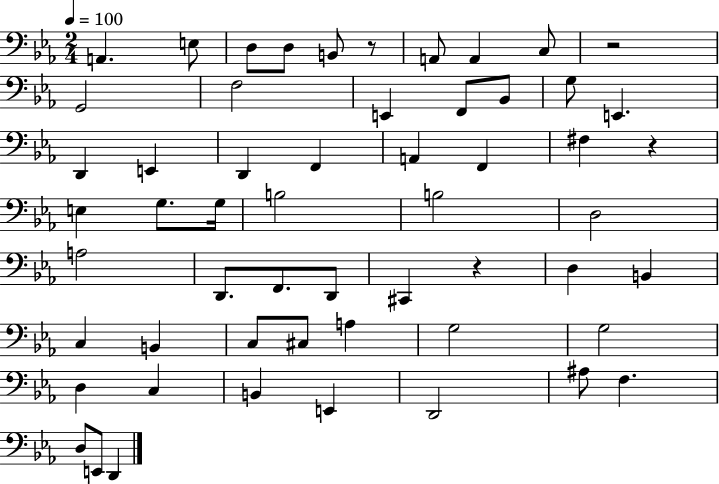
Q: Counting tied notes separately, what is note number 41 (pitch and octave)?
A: G3